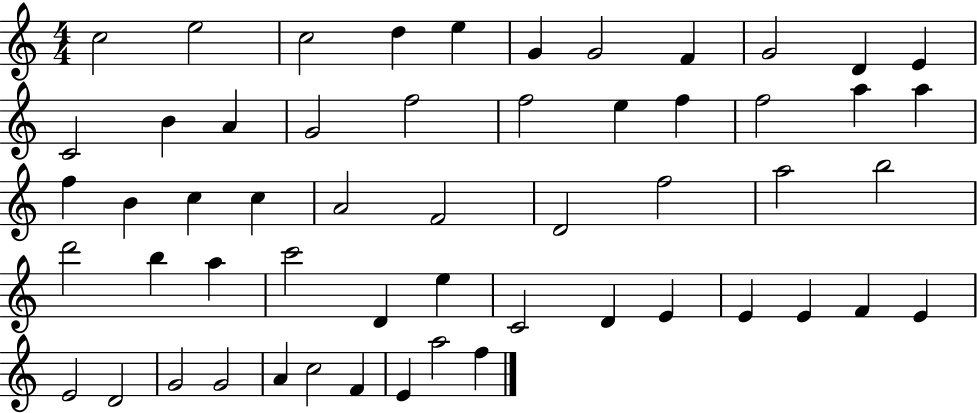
X:1
T:
M:4/4
L:1/8
K:C
c4 e4 | c4 d2 e2 | G2 G4 F2 | G4 D2 E2 |
C4 B2 A2 | G4 f4 | f4 e2 f2 | f4 a2 a2 |
f2 B2 c2 c2 | A4 F4 | D4 f4 | a4 b4 |
d'4 b2 a2 | c'4 D2 e2 | C4 D2 E2 | E2 E2 F2 E2 |
E4 D4 | G4 G4 | A2 c4 F2 | E2 a4 f2 |]